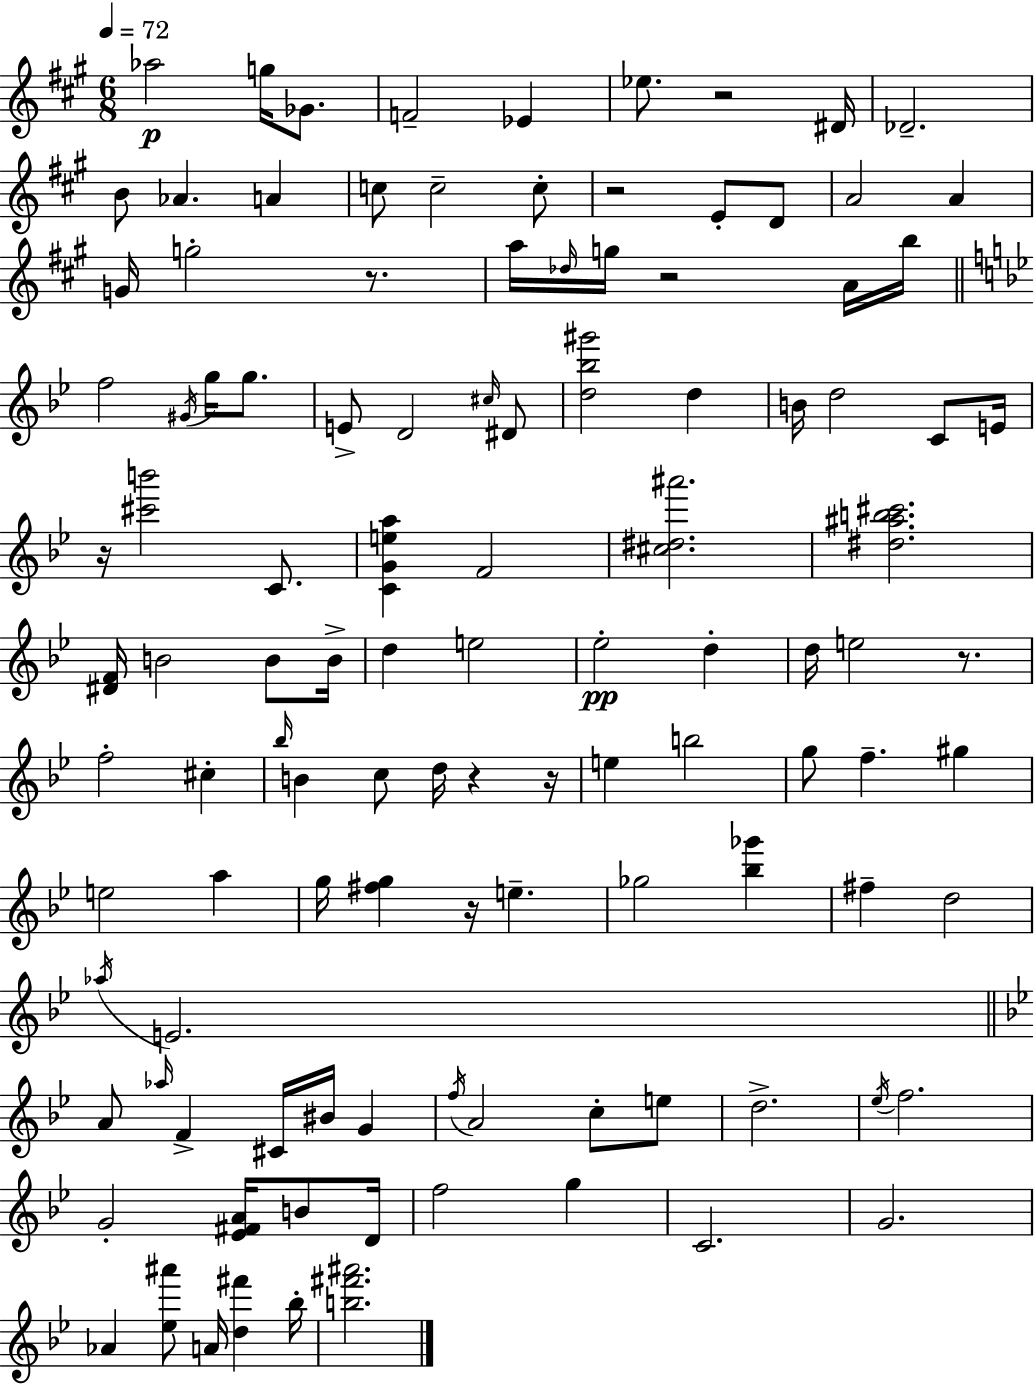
{
  \clef treble
  \numericTimeSignature
  \time 6/8
  \key a \major
  \tempo 4 = 72
  aes''2\p g''16 ges'8. | f'2-- ees'4 | ees''8. r2 dis'16 | des'2.-- | \break b'8 aes'4. a'4 | c''8 c''2-- c''8-. | r2 e'8-. d'8 | a'2 a'4 | \break g'16 g''2-. r8. | a''16 \grace { des''16 } g''16 r2 a'16 b''16 | \bar "||" \break \key bes \major f''2 \acciaccatura { gis'16 } g''16 g''8. | e'8-> d'2 \grace { cis''16 } dis'8 | <d'' bes'' gis'''>2 d''4 | b'16 d''2 c'8 e'16 | \break r16 <cis''' b'''>2 c'8. | <c' g' e'' a''>4 f'2 | <cis'' dis'' ais'''>2. | <dis'' ais'' b'' cis'''>2. | \break <dis' f'>16 b'2 b'8 b'16-> | d''4 e''2 | ees''2-.\pp d''4-. | d''16 e''2 r8. | \break f''2-. cis''4-. | \grace { bes''16 } b'4 c''8 d''16 r4 r16 | e''4 b''2 | g''8 f''4.-- gis''4 | \break e''2 a''4 | g''16 <fis'' g''>4 r16 e''4.-- | ges''2 <bes'' ges'''>4 | fis''4-- d''2 | \break \acciaccatura { aes''16 } e'2. | \bar "||" \break \key g \minor a'8 \grace { aes''16 } f'4-> cis'16 bis'16 g'4 | \acciaccatura { f''16 } a'2 c''8-. e''8 | d''2.-> | \acciaccatura { ees''16 } f''2. | \break g'2-. <ees' fis' a'>16 b'8 d'16 | f''2 g''4 | c'2. | g'2. | \break aes'4 <ees'' ais'''>8 a'16 <d'' fis'''>4 bes''16-. | <b'' fis''' ais'''>2. | \bar "|."
}